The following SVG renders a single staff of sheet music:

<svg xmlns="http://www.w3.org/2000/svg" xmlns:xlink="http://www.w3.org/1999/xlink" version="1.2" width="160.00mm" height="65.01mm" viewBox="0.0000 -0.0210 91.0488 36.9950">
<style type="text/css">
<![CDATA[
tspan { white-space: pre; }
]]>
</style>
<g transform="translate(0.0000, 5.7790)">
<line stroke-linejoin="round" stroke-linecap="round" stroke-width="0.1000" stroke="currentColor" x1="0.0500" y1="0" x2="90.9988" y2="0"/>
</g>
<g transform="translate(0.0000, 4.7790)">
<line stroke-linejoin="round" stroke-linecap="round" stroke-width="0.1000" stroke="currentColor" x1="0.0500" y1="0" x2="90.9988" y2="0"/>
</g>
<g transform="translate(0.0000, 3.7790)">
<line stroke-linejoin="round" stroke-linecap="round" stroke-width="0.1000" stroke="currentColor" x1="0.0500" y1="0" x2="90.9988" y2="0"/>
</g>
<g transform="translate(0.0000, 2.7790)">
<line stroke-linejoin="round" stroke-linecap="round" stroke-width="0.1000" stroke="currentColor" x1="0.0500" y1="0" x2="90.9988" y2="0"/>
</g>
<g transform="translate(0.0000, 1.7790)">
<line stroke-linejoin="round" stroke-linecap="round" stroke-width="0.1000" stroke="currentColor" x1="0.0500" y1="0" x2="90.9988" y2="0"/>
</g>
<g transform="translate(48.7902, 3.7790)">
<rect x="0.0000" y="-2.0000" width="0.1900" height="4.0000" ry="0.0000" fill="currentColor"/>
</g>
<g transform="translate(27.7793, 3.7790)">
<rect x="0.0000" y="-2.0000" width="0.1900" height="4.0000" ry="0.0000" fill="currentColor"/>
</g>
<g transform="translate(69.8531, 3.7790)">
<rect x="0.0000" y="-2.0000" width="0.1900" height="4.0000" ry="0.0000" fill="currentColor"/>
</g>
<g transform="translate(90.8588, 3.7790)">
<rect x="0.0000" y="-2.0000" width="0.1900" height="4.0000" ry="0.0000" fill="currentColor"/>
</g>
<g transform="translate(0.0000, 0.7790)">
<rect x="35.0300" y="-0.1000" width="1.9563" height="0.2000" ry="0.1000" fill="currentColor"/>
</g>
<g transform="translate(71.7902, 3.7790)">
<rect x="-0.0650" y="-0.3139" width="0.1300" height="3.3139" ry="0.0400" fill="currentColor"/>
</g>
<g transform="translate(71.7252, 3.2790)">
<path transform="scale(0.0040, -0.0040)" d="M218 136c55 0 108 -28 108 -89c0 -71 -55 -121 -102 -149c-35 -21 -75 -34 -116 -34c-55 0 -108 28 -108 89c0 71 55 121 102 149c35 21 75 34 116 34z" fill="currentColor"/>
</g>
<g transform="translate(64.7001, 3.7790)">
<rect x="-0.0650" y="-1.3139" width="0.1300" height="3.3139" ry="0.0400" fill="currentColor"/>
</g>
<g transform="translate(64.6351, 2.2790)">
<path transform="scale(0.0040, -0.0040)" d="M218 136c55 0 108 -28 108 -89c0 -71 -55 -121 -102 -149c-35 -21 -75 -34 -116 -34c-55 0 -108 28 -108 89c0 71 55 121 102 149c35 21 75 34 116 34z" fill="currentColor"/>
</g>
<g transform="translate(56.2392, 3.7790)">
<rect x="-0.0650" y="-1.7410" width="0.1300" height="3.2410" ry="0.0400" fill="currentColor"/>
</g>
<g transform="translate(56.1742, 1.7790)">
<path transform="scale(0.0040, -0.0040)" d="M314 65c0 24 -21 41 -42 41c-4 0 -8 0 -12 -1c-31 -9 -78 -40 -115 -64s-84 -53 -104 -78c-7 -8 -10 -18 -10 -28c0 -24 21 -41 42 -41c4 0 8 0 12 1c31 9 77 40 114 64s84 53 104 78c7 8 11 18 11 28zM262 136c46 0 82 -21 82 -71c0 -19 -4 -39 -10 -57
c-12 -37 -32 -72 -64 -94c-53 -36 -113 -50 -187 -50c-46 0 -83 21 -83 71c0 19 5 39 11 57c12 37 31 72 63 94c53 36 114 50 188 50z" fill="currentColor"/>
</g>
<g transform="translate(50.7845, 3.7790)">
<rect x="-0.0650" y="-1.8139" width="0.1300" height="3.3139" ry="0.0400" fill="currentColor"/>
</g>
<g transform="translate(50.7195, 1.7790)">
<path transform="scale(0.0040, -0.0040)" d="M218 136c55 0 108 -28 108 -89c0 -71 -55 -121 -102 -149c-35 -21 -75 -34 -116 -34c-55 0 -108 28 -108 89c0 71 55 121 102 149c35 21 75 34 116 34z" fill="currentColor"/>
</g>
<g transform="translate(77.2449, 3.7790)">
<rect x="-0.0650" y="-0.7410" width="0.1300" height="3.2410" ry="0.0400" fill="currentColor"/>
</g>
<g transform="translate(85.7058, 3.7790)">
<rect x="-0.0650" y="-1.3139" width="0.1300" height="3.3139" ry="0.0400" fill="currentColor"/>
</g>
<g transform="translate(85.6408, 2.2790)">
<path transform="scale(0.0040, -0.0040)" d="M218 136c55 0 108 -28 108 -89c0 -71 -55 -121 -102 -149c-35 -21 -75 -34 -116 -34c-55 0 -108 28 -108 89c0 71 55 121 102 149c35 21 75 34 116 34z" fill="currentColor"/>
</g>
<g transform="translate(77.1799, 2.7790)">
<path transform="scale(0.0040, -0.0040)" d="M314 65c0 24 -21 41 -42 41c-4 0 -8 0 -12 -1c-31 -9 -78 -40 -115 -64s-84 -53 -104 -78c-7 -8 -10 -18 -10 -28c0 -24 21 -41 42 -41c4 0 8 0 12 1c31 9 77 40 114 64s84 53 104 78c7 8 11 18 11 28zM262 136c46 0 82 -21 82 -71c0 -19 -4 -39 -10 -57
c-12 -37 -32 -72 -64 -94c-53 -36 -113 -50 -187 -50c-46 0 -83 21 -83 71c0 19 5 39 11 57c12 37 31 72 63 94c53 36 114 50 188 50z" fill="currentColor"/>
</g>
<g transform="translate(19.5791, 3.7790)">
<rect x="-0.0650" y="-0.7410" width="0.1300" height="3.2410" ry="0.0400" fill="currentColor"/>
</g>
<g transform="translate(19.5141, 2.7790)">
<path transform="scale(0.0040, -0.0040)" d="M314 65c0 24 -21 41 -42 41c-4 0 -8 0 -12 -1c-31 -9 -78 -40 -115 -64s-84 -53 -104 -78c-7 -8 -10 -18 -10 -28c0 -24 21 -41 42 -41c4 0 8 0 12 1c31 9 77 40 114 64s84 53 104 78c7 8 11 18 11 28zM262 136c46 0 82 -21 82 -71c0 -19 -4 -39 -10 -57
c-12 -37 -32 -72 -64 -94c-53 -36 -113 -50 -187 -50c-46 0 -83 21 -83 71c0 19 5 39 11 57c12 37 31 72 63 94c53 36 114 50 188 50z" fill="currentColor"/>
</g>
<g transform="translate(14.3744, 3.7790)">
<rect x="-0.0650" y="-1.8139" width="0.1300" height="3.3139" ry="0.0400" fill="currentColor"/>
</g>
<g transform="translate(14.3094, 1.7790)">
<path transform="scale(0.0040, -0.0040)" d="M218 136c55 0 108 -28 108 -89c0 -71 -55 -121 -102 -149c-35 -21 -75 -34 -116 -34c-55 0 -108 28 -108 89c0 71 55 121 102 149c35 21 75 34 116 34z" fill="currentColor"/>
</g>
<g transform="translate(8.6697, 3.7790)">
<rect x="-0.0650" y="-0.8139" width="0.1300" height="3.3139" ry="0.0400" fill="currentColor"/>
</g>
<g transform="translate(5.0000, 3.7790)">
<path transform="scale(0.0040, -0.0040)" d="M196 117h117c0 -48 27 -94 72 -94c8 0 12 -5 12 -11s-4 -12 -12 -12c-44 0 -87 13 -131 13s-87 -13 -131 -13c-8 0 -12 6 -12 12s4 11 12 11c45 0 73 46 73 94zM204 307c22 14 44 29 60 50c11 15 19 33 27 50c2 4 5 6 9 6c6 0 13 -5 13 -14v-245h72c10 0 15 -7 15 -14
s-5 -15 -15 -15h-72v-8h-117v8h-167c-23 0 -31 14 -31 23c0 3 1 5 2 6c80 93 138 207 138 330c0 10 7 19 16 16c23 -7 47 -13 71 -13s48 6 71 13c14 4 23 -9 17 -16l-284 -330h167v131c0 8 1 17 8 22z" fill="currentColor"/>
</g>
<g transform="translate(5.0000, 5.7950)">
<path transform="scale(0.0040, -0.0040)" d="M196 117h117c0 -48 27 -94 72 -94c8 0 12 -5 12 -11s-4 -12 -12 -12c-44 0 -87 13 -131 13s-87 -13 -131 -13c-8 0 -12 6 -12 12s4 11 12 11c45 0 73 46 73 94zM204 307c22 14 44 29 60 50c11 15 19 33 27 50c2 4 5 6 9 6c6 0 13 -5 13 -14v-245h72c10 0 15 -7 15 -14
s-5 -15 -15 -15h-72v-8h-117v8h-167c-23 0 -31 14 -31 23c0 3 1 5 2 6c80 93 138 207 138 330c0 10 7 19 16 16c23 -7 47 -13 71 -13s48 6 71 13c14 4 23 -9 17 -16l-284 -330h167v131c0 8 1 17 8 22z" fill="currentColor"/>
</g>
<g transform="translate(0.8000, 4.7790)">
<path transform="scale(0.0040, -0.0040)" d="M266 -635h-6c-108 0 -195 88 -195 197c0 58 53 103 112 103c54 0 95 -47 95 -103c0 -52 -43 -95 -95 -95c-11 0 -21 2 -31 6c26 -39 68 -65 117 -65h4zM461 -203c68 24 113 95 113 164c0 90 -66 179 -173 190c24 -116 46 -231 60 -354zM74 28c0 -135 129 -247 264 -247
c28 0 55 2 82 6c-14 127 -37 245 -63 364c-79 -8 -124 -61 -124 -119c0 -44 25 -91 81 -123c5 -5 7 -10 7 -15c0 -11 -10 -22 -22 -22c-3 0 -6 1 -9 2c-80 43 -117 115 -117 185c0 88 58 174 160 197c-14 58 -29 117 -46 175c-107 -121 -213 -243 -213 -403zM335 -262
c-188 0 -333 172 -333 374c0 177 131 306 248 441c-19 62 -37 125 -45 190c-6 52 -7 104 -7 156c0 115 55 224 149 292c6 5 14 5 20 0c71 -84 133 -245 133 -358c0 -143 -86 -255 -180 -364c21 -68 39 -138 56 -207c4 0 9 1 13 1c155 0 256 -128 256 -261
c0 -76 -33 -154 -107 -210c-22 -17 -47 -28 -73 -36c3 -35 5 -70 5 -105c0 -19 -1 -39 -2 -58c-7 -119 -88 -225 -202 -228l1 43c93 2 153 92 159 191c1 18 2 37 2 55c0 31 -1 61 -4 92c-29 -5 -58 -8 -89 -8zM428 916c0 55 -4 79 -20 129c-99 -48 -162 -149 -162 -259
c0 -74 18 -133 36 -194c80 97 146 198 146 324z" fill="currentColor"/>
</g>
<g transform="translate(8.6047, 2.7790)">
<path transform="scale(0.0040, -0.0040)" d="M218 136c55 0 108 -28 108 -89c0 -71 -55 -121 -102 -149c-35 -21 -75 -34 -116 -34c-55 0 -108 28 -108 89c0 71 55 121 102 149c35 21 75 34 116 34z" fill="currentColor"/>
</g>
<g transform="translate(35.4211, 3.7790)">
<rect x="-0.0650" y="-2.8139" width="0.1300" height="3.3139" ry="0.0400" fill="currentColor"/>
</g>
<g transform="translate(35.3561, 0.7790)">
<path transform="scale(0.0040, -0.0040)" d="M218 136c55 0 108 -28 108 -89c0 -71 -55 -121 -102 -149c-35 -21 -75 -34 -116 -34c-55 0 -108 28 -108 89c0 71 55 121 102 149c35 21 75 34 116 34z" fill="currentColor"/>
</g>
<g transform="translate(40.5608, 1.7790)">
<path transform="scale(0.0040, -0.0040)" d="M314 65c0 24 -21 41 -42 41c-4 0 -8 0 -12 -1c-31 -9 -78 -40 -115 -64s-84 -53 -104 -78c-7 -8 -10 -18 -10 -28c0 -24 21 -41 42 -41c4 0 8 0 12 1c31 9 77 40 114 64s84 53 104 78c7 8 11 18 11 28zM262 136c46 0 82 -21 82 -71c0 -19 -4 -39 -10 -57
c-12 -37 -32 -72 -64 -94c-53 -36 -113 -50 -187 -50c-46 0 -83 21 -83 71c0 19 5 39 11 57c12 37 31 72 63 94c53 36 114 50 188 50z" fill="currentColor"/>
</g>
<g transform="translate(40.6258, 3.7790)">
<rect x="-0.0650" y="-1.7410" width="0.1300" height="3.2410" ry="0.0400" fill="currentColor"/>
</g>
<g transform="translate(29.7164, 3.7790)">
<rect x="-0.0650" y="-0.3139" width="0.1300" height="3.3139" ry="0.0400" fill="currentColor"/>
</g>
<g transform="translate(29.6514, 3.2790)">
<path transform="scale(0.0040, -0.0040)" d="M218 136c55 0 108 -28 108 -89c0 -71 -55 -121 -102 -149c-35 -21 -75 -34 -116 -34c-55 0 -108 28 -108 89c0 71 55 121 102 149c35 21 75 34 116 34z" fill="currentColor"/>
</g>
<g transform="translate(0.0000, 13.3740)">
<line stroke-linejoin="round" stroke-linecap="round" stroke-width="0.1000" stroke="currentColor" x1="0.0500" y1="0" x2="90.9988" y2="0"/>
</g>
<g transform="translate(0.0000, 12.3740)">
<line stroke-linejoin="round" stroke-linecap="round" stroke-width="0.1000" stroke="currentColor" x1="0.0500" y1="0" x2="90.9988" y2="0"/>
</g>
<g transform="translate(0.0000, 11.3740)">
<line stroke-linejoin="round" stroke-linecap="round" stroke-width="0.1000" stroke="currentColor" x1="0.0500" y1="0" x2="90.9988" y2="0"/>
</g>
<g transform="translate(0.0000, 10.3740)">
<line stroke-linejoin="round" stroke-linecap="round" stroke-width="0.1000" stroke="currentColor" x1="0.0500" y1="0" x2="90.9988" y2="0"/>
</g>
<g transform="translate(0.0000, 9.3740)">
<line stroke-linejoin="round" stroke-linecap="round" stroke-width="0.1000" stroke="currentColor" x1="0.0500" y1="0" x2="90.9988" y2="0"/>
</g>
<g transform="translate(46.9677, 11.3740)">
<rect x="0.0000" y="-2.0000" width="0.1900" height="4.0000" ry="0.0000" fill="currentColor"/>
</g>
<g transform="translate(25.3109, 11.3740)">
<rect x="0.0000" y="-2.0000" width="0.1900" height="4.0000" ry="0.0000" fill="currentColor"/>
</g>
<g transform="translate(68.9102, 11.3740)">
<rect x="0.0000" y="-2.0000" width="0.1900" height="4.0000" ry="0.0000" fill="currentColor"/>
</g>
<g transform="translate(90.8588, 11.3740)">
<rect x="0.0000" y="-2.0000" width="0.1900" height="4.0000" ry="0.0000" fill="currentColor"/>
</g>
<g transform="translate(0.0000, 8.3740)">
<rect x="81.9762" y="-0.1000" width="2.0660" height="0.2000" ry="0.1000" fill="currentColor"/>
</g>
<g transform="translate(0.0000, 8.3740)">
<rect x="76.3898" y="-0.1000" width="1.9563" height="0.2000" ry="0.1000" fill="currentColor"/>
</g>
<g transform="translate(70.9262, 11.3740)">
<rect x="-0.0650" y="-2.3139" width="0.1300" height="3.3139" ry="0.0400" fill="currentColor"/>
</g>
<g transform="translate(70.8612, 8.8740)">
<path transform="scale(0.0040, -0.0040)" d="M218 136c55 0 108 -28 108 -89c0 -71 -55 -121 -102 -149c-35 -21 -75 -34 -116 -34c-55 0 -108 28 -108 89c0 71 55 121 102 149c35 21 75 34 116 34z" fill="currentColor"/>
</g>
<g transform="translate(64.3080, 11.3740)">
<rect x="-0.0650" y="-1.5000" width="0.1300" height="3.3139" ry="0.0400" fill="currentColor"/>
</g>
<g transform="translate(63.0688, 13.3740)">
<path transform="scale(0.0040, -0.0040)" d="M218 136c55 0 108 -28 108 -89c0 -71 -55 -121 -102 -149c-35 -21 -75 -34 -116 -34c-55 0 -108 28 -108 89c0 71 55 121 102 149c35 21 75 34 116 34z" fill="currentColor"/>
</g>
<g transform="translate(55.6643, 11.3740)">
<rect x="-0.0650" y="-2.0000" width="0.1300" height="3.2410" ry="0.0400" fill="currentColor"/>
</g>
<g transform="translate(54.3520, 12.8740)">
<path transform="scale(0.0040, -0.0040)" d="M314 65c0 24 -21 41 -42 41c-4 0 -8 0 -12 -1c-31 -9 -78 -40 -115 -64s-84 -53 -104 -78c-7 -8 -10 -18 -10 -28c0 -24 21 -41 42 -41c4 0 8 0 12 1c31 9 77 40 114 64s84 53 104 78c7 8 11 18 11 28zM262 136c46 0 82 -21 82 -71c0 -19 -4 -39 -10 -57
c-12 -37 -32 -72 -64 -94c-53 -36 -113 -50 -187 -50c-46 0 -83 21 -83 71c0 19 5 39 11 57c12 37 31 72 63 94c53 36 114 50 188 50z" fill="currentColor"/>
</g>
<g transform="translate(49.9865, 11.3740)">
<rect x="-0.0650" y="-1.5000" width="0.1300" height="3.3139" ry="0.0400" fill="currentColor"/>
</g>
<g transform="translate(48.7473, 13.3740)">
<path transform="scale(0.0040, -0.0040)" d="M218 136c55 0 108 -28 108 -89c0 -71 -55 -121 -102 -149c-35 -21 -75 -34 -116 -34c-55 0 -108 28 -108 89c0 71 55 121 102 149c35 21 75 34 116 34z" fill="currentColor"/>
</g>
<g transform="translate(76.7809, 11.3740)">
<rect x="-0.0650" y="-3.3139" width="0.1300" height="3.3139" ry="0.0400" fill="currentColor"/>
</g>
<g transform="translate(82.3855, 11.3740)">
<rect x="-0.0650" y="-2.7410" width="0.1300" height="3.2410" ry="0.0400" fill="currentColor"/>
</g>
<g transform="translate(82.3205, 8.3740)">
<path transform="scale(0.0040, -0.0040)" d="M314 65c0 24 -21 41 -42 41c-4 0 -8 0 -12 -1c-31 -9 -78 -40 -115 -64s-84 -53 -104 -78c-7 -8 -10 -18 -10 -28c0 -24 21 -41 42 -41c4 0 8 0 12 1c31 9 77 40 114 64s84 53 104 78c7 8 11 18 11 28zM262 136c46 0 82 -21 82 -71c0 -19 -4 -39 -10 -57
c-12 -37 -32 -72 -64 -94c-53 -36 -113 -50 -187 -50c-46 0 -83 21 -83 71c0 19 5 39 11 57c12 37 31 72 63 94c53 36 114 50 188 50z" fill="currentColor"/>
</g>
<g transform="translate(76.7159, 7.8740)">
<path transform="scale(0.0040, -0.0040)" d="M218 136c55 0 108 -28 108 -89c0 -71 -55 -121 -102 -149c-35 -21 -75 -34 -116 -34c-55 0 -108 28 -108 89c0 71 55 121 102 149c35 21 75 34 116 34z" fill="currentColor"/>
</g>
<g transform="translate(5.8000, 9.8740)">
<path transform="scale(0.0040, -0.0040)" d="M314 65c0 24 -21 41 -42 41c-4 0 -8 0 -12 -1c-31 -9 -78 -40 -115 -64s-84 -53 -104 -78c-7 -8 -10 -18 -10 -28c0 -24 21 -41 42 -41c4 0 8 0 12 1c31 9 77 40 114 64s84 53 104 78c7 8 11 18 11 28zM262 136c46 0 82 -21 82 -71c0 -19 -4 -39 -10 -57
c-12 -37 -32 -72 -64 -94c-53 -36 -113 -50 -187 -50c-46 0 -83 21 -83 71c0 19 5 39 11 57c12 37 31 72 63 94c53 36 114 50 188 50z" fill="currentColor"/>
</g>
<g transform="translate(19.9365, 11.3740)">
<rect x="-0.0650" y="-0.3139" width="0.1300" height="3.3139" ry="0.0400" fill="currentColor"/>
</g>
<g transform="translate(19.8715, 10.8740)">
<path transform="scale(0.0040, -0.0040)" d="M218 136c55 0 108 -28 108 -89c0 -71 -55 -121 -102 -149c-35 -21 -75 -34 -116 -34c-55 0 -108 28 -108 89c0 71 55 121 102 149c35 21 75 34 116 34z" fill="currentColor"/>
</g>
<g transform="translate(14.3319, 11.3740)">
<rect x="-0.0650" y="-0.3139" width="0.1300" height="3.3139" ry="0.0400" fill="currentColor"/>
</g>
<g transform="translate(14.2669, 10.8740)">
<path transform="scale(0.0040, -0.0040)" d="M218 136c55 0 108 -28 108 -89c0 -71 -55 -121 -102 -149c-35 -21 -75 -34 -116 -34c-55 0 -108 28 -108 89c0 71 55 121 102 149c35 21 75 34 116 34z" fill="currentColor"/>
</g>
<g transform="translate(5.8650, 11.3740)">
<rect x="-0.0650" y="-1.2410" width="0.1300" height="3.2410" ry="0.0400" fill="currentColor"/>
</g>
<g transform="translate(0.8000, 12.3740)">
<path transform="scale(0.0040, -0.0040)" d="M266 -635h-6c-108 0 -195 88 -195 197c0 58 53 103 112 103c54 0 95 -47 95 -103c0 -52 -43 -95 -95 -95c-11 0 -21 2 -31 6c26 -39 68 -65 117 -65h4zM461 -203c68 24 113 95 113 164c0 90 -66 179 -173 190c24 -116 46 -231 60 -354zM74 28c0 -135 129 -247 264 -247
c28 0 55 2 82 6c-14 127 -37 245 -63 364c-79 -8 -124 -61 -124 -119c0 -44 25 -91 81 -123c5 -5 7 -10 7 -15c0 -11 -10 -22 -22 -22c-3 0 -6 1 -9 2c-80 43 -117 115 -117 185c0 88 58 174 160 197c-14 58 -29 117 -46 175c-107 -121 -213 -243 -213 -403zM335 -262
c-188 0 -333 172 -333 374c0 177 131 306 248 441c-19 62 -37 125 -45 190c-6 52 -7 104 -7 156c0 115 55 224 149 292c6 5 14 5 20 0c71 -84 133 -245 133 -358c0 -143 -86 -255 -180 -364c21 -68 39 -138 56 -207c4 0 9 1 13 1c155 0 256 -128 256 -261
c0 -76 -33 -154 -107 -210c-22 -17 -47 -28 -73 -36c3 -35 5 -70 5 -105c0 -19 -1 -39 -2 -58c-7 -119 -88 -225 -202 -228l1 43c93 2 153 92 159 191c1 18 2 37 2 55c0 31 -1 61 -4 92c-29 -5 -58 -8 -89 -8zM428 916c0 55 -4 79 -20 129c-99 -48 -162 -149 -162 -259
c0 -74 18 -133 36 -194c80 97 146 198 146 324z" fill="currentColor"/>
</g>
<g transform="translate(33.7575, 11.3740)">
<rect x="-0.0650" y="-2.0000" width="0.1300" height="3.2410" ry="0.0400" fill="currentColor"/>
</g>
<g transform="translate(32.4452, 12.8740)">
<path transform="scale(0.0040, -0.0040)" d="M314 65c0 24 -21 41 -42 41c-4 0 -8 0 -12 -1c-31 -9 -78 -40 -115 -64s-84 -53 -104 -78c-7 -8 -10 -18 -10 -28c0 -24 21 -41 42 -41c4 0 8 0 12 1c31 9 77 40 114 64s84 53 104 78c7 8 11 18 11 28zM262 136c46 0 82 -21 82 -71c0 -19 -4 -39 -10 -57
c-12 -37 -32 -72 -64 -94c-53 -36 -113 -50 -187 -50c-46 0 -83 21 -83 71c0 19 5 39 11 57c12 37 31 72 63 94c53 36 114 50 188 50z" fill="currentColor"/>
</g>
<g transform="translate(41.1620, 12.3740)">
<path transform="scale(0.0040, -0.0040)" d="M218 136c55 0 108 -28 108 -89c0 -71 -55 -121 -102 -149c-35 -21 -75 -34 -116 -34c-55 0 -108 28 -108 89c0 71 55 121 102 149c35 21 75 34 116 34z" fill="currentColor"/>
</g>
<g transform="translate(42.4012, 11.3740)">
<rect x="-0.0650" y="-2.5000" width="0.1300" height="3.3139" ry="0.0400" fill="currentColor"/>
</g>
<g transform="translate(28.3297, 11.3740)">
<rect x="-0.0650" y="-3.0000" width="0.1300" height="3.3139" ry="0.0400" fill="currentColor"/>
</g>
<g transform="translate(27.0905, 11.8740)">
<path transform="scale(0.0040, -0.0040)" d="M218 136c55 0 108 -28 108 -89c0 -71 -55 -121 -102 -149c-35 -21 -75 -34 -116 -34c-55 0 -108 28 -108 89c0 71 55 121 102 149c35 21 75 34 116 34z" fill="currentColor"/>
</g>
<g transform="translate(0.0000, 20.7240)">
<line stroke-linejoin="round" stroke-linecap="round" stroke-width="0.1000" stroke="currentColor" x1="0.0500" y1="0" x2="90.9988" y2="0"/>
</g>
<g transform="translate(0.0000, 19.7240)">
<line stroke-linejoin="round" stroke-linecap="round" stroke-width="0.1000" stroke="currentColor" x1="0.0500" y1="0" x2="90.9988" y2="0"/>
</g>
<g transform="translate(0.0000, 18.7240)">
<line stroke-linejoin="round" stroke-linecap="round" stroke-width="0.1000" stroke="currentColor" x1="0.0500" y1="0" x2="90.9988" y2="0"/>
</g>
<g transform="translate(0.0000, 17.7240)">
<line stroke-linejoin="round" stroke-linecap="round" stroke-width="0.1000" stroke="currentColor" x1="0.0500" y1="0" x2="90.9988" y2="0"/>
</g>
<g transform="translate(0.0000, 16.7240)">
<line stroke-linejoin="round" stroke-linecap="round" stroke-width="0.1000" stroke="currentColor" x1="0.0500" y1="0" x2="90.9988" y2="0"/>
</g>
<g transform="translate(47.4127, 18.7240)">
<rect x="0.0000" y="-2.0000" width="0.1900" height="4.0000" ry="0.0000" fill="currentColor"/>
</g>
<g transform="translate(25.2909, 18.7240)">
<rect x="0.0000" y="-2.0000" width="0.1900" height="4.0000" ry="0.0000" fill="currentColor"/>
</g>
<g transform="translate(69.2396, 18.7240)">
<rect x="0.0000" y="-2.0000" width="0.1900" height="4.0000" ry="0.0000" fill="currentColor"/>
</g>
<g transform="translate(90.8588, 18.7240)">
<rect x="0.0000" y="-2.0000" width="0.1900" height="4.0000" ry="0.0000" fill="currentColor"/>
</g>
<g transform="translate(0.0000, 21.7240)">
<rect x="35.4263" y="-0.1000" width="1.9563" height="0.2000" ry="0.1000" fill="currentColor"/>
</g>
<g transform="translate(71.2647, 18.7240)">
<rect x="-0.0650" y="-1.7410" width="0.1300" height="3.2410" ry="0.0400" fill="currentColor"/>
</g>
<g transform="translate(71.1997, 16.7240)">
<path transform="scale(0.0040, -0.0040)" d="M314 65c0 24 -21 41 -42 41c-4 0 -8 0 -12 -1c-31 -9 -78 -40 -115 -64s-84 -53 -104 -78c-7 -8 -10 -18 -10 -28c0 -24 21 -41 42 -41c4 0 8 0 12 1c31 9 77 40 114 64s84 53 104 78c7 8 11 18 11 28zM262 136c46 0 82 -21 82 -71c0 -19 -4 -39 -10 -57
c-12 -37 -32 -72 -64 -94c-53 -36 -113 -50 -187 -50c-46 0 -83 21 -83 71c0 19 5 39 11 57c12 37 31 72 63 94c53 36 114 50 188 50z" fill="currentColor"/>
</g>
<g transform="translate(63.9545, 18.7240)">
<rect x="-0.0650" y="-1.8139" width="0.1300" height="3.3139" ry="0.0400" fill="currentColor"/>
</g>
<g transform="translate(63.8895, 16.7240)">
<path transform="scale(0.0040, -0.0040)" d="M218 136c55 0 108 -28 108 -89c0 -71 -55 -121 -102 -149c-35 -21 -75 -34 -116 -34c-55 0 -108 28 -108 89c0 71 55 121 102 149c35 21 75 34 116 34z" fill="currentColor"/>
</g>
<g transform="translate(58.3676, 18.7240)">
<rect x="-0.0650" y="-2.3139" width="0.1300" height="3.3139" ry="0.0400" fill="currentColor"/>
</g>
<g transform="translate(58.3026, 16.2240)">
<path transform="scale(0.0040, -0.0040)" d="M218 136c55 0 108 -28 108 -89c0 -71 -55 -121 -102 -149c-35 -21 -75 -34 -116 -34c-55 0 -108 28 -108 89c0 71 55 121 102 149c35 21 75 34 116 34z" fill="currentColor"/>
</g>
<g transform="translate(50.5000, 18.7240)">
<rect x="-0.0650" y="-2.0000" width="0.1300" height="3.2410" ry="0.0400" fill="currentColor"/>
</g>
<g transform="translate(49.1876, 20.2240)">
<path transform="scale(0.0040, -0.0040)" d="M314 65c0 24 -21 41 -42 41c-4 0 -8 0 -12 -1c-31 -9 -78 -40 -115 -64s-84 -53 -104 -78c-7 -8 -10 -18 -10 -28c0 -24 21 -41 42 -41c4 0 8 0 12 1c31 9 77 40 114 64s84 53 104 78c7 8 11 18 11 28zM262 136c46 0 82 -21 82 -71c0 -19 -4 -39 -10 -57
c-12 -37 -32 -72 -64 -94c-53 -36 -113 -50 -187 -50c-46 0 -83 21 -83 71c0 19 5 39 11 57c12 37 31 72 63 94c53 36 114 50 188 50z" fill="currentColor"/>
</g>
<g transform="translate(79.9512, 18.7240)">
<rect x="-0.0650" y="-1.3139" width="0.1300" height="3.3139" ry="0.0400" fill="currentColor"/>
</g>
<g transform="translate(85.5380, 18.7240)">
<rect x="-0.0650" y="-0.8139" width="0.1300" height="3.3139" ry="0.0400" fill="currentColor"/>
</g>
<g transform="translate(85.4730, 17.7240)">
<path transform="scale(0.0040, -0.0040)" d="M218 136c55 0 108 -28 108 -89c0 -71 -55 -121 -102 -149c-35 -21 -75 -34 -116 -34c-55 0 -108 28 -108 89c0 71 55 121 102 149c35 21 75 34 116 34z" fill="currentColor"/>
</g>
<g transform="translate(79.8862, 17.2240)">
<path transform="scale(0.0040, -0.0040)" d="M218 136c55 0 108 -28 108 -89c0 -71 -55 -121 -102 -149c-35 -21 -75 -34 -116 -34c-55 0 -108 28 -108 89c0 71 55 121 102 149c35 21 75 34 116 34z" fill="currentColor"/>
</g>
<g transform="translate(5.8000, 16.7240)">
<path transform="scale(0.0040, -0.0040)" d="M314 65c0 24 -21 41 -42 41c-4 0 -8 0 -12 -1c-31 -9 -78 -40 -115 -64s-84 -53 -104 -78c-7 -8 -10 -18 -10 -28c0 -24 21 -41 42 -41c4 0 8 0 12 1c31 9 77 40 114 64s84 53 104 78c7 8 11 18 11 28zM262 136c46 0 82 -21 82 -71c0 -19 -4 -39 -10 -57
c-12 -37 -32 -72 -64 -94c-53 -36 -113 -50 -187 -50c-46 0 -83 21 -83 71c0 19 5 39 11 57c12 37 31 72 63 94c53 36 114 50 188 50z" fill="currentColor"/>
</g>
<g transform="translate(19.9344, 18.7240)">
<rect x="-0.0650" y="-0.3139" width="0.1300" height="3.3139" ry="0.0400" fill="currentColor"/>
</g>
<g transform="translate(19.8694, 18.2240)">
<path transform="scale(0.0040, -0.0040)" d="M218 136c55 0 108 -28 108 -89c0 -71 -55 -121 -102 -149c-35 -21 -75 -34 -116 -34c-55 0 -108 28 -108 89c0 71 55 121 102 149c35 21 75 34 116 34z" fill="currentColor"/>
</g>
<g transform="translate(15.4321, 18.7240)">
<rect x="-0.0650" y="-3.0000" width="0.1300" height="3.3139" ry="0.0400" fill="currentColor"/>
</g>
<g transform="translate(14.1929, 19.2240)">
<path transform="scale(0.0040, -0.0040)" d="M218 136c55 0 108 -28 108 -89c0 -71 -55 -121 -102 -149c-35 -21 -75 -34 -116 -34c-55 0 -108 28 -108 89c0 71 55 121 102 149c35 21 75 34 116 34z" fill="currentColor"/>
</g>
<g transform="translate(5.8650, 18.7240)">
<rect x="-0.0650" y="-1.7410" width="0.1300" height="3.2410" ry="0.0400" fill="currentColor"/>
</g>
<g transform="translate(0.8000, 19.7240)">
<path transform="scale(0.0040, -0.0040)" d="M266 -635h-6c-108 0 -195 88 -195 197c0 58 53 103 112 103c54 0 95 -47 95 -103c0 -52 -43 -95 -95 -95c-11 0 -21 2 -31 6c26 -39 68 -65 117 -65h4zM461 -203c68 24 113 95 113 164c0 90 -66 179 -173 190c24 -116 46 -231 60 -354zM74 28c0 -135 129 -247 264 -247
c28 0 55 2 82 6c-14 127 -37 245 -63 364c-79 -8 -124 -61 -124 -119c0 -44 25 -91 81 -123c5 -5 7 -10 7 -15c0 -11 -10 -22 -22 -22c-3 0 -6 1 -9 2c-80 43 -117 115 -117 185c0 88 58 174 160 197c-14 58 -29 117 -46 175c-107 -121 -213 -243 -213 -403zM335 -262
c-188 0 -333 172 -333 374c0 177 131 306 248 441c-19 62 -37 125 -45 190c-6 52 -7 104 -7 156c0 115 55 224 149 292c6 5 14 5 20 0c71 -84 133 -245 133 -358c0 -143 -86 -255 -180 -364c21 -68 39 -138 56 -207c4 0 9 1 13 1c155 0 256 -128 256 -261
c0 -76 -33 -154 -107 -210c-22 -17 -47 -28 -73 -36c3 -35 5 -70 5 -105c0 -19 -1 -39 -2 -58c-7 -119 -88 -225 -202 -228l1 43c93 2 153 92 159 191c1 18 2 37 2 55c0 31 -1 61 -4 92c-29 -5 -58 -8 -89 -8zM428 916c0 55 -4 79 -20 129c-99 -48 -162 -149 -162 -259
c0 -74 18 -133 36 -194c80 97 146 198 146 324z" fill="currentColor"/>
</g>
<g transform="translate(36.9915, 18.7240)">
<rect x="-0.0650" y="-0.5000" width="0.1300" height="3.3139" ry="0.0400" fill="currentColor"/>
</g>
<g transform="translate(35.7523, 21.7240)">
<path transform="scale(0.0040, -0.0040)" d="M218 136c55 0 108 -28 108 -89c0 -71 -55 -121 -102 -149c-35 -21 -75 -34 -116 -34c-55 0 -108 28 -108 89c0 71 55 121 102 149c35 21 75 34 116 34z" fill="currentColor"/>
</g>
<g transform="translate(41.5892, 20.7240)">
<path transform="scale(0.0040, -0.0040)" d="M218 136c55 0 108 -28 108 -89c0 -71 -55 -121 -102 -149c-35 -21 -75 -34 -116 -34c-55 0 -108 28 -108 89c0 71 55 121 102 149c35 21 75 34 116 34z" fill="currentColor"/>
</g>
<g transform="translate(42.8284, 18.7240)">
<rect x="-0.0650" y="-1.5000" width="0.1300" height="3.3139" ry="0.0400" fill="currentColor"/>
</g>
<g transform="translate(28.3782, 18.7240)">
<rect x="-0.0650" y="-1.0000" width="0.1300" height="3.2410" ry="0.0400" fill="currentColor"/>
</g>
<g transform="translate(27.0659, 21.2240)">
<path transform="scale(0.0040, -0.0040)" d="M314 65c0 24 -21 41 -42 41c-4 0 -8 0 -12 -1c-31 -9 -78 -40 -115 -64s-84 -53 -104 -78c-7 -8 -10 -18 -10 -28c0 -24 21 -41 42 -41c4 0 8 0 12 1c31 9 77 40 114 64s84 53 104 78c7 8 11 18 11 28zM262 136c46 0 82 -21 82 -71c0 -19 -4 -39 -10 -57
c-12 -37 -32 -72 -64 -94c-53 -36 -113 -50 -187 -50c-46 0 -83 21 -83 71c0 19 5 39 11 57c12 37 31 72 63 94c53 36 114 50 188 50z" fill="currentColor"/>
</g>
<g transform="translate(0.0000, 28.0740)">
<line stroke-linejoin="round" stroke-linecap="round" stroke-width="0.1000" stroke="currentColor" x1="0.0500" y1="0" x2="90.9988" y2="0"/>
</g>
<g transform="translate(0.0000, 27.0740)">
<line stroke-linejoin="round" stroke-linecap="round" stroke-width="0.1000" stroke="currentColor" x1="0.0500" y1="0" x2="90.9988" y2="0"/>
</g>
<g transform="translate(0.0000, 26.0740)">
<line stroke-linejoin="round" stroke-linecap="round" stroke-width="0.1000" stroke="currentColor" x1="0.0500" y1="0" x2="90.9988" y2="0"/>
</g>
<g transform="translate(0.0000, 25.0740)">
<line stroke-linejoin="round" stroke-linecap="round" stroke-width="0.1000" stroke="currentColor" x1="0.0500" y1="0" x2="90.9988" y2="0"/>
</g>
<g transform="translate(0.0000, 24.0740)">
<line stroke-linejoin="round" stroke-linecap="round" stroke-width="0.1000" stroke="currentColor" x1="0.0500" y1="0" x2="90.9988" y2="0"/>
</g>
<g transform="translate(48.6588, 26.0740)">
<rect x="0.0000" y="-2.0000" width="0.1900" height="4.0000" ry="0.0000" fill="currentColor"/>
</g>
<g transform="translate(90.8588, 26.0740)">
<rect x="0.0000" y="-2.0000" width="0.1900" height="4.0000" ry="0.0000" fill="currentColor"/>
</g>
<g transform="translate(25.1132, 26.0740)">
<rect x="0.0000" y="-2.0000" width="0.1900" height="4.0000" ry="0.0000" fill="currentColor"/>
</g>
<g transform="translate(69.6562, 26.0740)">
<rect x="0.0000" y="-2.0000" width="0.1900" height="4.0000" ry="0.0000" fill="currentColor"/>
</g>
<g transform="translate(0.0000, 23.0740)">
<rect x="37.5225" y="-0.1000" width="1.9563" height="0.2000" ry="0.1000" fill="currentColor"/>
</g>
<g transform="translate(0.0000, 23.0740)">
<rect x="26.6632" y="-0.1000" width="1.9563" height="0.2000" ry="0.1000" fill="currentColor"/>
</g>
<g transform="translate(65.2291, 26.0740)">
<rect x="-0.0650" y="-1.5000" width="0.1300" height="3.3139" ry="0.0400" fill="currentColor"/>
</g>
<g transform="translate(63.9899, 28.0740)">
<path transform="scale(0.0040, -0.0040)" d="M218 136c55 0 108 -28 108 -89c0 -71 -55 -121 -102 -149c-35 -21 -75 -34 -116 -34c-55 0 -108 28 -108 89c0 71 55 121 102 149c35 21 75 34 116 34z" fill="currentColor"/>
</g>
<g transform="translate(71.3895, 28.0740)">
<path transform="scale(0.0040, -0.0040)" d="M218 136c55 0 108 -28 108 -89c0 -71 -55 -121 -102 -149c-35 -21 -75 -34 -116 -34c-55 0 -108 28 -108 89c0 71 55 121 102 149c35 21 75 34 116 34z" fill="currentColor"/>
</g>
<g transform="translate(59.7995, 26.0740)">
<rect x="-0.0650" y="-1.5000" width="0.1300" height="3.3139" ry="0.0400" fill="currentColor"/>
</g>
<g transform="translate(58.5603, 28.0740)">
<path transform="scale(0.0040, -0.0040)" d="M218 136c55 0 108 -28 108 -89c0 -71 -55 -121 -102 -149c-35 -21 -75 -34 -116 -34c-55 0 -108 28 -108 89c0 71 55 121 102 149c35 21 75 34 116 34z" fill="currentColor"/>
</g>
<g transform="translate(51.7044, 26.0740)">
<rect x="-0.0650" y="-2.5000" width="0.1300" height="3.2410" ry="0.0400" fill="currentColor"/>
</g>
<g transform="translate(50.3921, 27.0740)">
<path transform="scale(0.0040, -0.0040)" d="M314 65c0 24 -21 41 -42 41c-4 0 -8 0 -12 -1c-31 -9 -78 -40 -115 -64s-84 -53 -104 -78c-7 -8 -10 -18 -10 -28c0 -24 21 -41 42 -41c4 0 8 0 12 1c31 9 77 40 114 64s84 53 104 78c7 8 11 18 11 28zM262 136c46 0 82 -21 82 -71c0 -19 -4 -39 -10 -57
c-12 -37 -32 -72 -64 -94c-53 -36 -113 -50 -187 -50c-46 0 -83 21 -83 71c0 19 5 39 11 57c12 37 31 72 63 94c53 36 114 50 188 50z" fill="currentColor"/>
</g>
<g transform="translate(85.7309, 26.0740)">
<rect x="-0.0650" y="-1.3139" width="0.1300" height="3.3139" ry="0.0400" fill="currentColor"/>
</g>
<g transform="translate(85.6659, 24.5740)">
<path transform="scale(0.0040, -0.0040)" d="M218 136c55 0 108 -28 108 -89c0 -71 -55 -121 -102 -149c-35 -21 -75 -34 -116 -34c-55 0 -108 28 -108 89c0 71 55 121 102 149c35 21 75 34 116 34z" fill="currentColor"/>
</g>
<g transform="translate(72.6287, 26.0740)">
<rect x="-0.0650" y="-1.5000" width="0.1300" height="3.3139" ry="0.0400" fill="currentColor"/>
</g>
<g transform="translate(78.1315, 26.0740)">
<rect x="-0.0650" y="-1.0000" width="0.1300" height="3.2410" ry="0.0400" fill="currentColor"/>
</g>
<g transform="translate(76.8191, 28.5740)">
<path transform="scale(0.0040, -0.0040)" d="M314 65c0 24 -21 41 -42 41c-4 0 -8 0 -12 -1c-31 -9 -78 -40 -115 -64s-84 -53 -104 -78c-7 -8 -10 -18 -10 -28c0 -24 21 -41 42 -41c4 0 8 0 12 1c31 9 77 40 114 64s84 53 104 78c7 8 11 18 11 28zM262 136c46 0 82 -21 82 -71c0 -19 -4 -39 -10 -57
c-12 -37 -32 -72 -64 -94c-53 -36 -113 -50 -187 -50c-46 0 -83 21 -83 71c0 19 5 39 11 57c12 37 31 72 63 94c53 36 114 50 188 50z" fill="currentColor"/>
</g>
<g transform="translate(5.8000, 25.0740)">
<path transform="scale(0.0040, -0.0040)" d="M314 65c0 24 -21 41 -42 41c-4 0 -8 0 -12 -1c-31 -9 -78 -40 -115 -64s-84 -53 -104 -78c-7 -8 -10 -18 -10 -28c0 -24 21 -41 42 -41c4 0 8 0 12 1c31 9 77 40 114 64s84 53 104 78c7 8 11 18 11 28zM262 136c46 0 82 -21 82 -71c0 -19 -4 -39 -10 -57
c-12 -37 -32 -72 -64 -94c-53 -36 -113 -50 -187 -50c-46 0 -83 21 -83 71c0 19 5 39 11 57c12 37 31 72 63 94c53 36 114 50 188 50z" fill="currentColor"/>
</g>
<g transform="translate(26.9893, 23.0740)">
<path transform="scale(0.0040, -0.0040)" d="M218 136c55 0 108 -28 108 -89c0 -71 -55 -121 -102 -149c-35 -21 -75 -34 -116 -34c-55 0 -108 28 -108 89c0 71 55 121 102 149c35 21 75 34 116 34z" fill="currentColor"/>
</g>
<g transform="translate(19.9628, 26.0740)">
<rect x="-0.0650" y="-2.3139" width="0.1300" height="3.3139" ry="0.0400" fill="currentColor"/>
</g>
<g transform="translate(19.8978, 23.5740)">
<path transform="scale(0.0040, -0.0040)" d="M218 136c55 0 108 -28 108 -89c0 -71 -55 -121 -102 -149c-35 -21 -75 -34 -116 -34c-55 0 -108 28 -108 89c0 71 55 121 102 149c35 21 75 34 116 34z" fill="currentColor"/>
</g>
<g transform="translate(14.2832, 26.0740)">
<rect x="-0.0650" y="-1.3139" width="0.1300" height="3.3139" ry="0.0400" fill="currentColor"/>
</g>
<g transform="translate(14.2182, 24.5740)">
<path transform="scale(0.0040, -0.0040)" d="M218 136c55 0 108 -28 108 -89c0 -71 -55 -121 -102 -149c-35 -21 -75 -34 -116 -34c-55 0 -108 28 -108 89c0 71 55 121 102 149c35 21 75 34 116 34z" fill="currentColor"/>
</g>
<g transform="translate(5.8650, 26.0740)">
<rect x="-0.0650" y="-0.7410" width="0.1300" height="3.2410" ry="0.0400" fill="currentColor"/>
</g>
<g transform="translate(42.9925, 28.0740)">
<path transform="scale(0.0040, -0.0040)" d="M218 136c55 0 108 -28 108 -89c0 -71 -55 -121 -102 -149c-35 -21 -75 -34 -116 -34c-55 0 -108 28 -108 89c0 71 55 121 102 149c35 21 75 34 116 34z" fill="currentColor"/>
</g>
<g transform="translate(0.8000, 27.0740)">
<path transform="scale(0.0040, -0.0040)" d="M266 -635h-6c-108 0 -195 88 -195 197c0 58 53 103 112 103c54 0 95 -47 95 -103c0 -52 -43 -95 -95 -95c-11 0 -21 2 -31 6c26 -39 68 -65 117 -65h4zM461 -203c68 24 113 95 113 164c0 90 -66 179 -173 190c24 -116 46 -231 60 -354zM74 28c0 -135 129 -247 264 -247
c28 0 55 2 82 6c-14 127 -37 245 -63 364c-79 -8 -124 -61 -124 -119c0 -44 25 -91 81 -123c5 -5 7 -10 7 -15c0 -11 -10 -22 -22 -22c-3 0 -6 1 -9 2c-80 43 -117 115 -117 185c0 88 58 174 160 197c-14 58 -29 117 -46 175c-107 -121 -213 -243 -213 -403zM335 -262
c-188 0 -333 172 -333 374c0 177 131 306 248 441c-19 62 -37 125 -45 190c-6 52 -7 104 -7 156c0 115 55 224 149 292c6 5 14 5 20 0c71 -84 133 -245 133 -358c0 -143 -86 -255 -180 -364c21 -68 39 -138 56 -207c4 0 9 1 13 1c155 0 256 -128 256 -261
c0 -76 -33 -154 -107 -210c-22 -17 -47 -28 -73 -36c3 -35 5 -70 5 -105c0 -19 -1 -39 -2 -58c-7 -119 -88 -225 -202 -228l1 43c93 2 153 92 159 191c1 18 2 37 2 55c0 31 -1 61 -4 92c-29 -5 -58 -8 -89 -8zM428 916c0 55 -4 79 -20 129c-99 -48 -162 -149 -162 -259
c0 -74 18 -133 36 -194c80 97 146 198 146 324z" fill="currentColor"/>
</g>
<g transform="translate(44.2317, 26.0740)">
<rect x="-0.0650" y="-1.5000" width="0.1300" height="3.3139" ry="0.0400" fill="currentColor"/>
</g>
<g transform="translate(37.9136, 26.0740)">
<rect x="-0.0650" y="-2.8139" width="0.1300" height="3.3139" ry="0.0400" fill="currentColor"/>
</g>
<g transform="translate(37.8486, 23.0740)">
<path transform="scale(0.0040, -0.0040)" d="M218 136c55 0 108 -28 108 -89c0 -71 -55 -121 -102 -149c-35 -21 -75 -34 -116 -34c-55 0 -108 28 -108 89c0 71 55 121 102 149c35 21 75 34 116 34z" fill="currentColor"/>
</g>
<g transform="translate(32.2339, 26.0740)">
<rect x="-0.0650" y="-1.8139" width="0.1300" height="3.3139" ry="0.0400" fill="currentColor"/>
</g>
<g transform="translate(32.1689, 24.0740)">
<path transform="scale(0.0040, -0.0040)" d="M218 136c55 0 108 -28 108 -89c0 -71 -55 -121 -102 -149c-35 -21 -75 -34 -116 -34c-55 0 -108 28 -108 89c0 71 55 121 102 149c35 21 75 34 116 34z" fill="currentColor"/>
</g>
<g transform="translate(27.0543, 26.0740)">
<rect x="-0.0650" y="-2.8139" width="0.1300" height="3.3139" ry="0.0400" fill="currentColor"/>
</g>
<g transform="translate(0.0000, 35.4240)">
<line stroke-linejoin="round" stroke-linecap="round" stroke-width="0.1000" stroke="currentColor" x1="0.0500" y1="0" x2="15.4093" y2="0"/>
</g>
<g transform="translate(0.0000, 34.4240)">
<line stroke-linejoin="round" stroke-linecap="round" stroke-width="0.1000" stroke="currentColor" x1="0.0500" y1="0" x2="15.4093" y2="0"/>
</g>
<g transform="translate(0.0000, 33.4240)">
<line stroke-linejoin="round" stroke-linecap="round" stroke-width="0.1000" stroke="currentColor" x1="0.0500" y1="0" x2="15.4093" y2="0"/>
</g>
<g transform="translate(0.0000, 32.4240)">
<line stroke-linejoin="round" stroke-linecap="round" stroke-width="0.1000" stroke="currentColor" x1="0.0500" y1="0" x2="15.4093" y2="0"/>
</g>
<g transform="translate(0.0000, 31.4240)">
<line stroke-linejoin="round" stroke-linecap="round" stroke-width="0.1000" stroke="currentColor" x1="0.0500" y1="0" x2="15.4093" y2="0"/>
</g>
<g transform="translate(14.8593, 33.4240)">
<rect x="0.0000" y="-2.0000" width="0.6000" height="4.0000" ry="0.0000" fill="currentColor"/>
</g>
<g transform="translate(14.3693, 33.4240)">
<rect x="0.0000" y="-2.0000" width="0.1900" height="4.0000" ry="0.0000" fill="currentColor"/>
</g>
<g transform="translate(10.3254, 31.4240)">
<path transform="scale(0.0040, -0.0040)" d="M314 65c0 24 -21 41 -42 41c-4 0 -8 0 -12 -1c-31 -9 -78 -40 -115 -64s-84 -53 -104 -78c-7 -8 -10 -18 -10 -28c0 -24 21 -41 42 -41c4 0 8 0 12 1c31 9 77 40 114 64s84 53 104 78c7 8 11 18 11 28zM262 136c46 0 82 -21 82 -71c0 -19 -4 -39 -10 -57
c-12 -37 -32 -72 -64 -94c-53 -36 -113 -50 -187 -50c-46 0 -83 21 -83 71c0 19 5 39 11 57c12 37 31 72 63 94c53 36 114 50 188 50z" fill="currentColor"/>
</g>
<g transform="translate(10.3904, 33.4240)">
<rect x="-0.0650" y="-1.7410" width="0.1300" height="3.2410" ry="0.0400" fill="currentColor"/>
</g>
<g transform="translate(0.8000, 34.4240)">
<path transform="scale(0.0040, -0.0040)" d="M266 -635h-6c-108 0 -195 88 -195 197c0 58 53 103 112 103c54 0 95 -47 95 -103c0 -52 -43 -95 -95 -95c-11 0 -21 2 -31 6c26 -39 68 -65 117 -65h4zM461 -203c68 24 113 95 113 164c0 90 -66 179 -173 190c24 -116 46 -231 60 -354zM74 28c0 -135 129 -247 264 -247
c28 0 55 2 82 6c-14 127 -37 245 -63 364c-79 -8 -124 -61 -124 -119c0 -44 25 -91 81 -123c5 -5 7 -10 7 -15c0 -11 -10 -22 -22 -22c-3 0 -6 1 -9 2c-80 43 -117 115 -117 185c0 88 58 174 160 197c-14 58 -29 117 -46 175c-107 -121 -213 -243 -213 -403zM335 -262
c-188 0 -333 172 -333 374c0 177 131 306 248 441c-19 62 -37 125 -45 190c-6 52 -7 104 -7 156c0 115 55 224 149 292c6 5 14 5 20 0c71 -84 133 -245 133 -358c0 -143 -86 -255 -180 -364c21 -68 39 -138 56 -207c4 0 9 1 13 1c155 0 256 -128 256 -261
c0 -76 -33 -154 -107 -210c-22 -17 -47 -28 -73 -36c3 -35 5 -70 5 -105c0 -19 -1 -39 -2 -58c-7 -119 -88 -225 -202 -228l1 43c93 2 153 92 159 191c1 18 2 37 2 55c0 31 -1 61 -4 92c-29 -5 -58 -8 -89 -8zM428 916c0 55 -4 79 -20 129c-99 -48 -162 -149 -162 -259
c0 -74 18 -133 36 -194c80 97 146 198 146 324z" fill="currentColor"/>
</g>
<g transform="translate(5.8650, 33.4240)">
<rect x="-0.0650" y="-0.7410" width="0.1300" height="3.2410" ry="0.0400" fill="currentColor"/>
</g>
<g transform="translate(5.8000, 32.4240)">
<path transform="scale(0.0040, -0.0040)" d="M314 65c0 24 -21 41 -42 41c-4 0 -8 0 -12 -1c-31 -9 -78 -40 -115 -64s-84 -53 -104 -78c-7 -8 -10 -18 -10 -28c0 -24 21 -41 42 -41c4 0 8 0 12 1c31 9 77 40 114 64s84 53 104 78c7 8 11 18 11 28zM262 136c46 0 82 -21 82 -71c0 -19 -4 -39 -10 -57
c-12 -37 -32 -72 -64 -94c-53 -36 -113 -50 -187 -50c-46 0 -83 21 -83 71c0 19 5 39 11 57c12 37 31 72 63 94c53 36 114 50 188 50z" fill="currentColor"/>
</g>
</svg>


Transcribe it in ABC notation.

X:1
T:
M:4/4
L:1/8
K:C
d2 f2 d4 | c2 a2 f4 | f2 f4 e2 | c2 d4 e2 |
e4 c2 c2 | A2 F4 G2 | E2 F4 E2 | g2 b2 a4 |
f4 A2 c2 | D4 C2 E2 | F4 g2 f2 | f4 e2 d2 |
d4 e2 g2 | a2 f2 a2 E2 | G4 E2 E2 | E2 D4 e2 |
d4 f4 |]